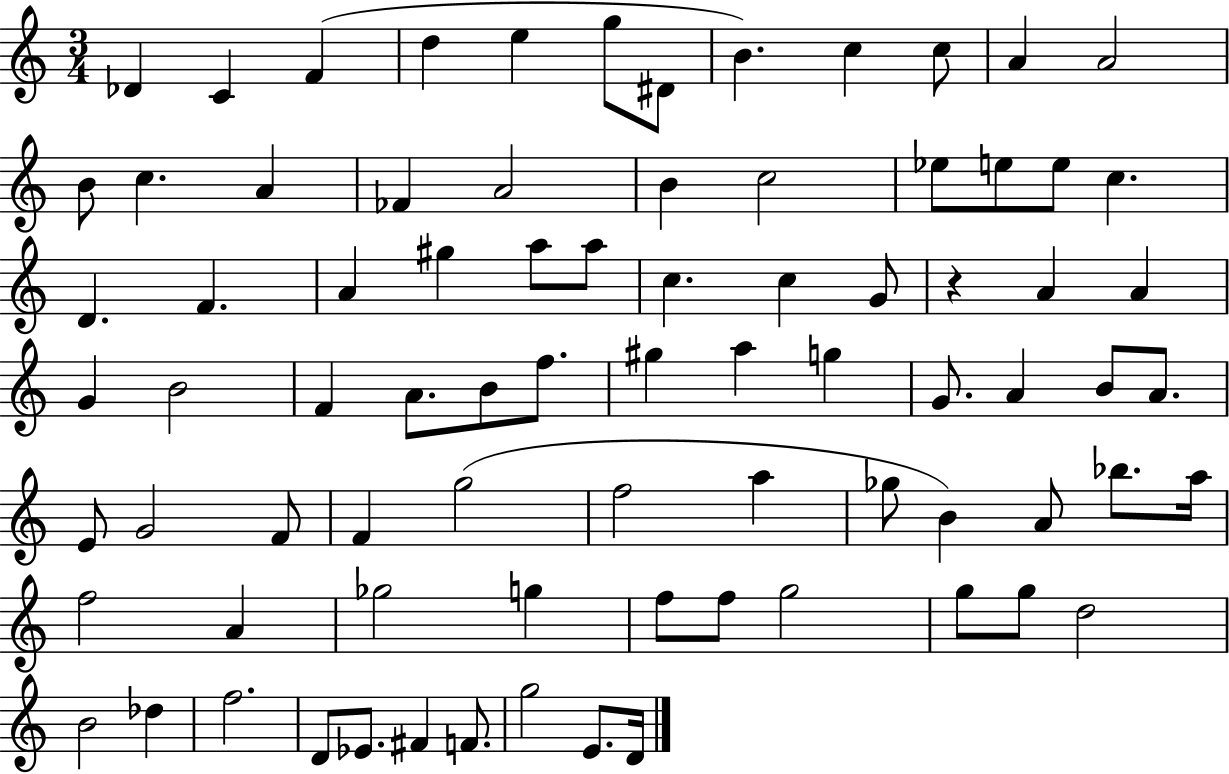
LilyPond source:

{
  \clef treble
  \numericTimeSignature
  \time 3/4
  \key c \major
  des'4 c'4 f'4( | d''4 e''4 g''8 dis'8 | b'4.) c''4 c''8 | a'4 a'2 | \break b'8 c''4. a'4 | fes'4 a'2 | b'4 c''2 | ees''8 e''8 e''8 c''4. | \break d'4. f'4. | a'4 gis''4 a''8 a''8 | c''4. c''4 g'8 | r4 a'4 a'4 | \break g'4 b'2 | f'4 a'8. b'8 f''8. | gis''4 a''4 g''4 | g'8. a'4 b'8 a'8. | \break e'8 g'2 f'8 | f'4 g''2( | f''2 a''4 | ges''8 b'4) a'8 bes''8. a''16 | \break f''2 a'4 | ges''2 g''4 | f''8 f''8 g''2 | g''8 g''8 d''2 | \break b'2 des''4 | f''2. | d'8 ees'8. fis'4 f'8. | g''2 e'8. d'16 | \break \bar "|."
}